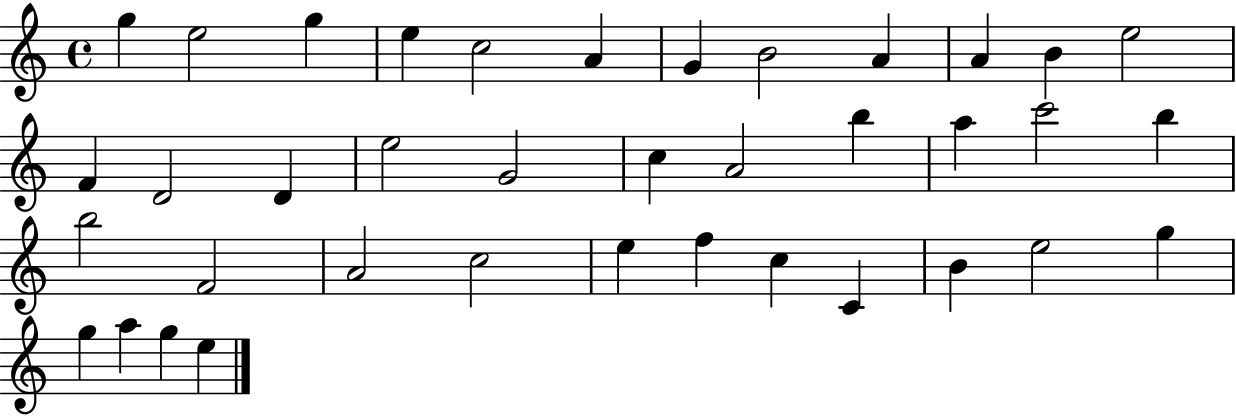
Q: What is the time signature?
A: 4/4